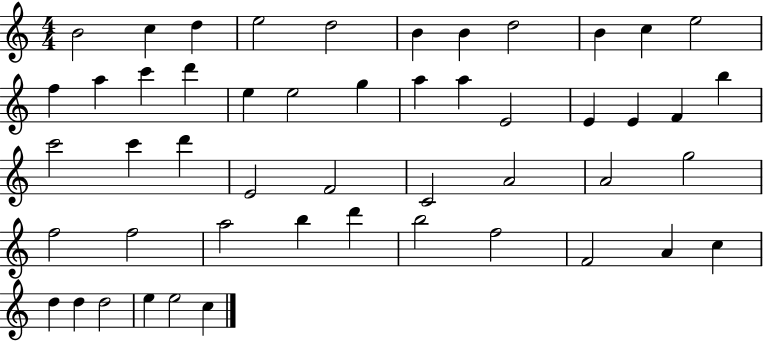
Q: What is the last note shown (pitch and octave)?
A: C5